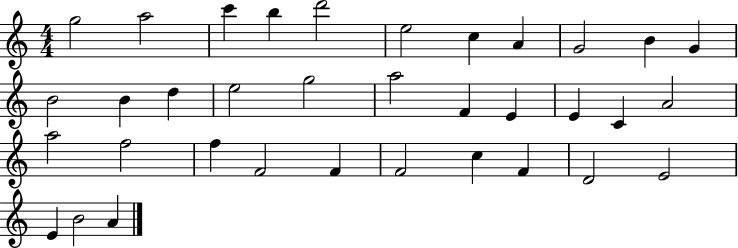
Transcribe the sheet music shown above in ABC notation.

X:1
T:
M:4/4
L:1/8
K:C
g4 a4 | c'2 b2 d'4 | e4 c2 A2 | G4 B2 G2 |
B4 B2 d2 | e4 g4 | a4 F2 E2 | E2 C2 A4 |
a4 f4 | f2 F4 F2 | F4 c2 F2 | D4 E4 |
E2 B4 A2 |]